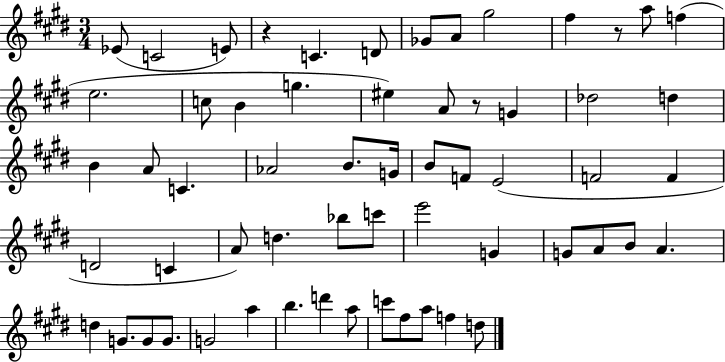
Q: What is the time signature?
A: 3/4